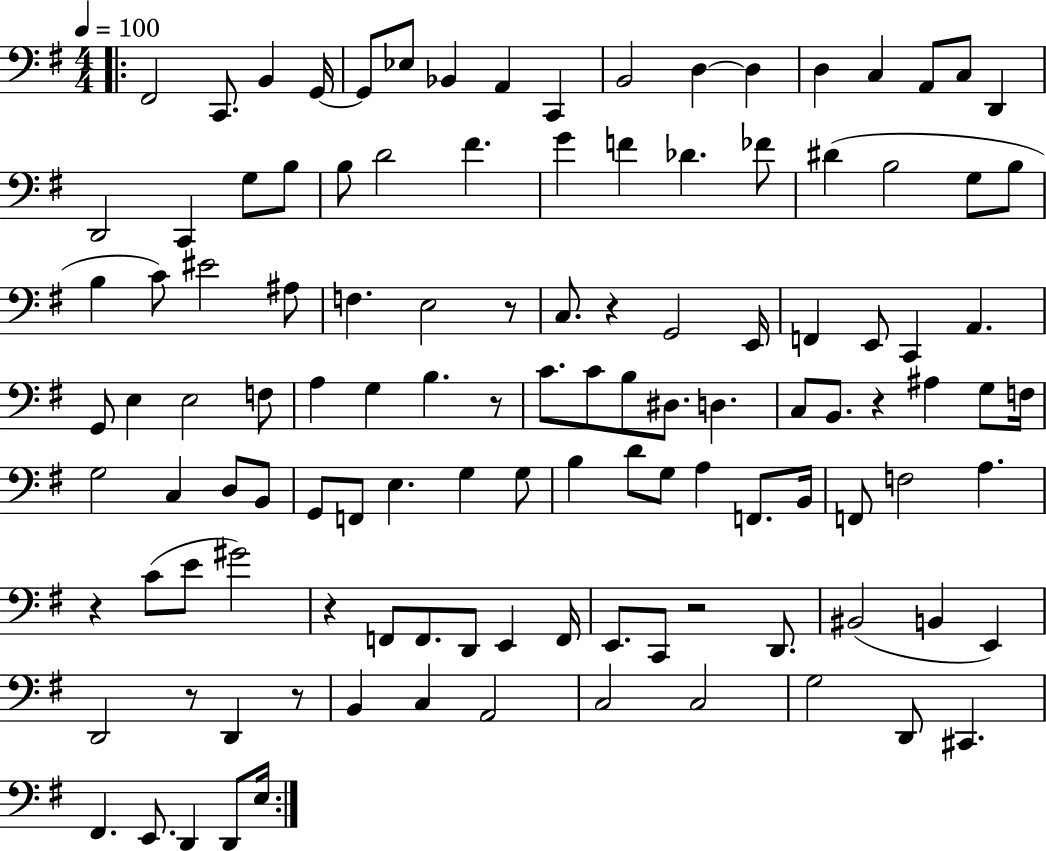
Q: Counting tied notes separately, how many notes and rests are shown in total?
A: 118